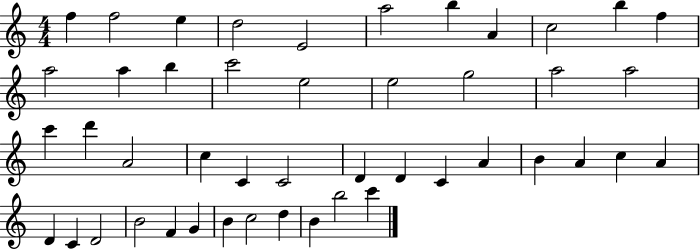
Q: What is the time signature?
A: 4/4